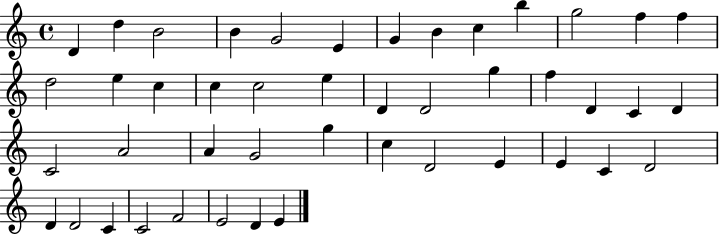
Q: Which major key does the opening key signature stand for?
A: C major